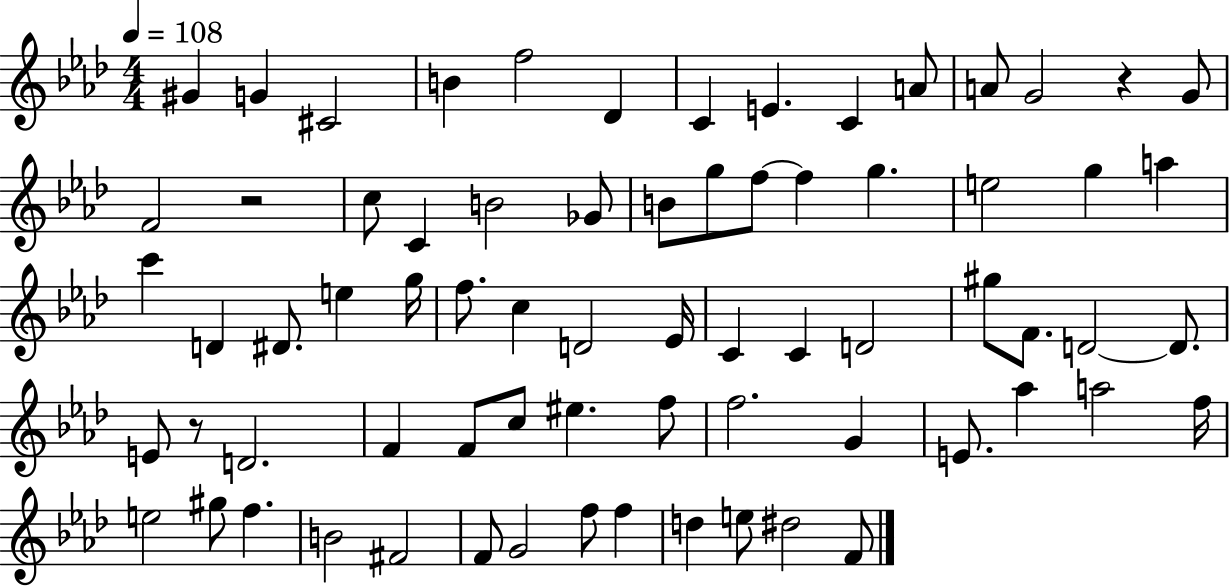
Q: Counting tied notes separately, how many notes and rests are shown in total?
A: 71